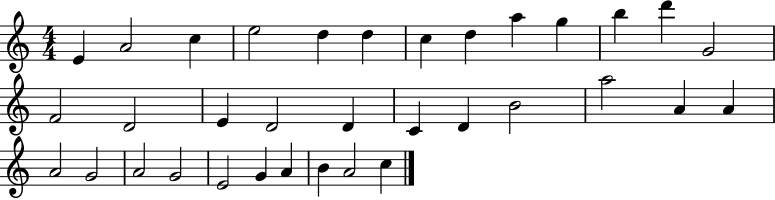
X:1
T:
M:4/4
L:1/8
K:C
E2 A4 c2 | e4 d2 d2 | c2 d2 a2 g2 | b2 d'2 G4 |
F4 D4 | E2 D4 D2 | C2 D2 B4 | a4 A2 A2 |
A4 G4 | A4 G4 | E4 G2 A2 | B2 A4 c2 |]